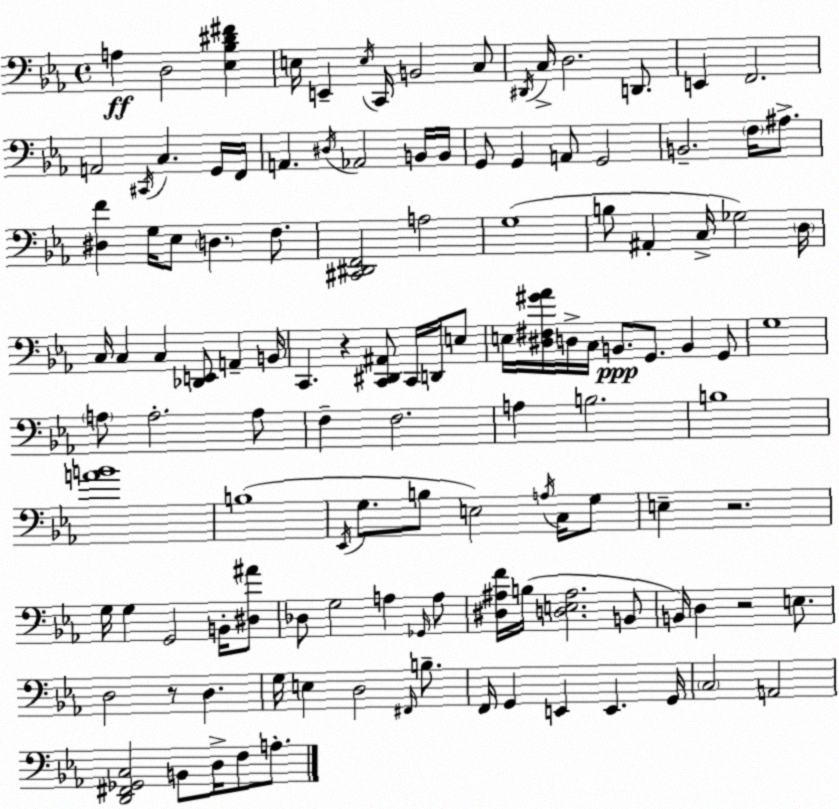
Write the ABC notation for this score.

X:1
T:
M:C
L:1/8
K:Eb clef=bass
!ff!=A,2 D,4 [E,B,^D^F]2 | =E,/2 !tenuto!=E,,2 {/=E,/2} C,,/2 =B,,4 C, | {/^D,,/2} !accent!C,/2 =D,6 =D,,3/2 | =E,,2 F,,6 |
=A,,4 {/^C,,/2} =C,3 G,,/2 F,,/2 | =A,,3 {/^D,/2} _A,,4 =B,,/2 =B,,/2 | G,, G,,2 =A,, G,,4 | !tenuto!=B,,6 F,/2 !accent!^A,3/2 |
[^D,F]2 G,/2 E, =D,3 F,3/2 | [^C,,^D,,F,,]4 =A,4 | (G,8 | =B, .^A,,2 !accent!C,/2 _G,4) D,/2 |
C,/2 C,2 C,2 [_D,,=E,,] !tenuto!=A,,2 =B,,/2 | C,,3 z2 [C,,^D,,^A,,] C,,/2 =D,,/2 =E, | =E,/2 [^D,^F,^GA]/2 !accent!=D,/2 C,/2 !ppp!=B,,3/2 =G,,3/2 =B,,2 =G,, | G,8 |
=A, .=A,6 =A, | !tenuto!F,2 F,6 | =A,2 =B,6 | =B,8 |
[=A=B]8 | (=B,8 | {/E,,/2} G,3/2 =B, =E,4) {/=A,/2} C,/2 G, | !tenuto!=E,2 z6 |
G,/2 G,2 G,,4 .=B,,/2 [^D,^A] | _D, G,4 =A,2 {_G,,/2} =A, | [^D,^A,F]/2 (=B,/2 [=D,=E,^A,]6 =B,, | =B,,/2) D,2 z4 =E,3/2 |
D,4 z D,3 | G,/2 =E,2 D,4 {^F,,/2} !tenuto!=B,3/2 | F,,/2 G,,2 =E,,2 =E,,3 G,,/2 | C,4 =A,,4 |
[D,,^F,,_G,,C,]4 =B,, !accent!D,/2 =F, .=A,3/2 |]